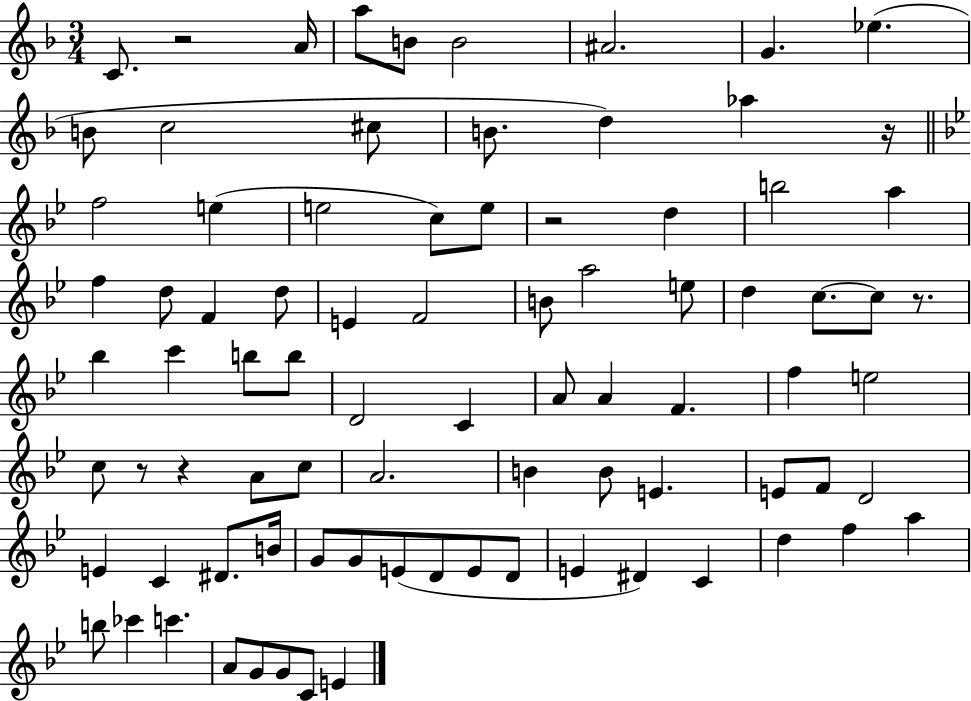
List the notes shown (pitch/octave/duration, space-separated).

C4/e. R/h A4/s A5/e B4/e B4/h A#4/h. G4/q. Eb5/q. B4/e C5/h C#5/e B4/e. D5/q Ab5/q R/s F5/h E5/q E5/h C5/e E5/e R/h D5/q B5/h A5/q F5/q D5/e F4/q D5/e E4/q F4/h B4/e A5/h E5/e D5/q C5/e. C5/e R/e. Bb5/q C6/q B5/e B5/e D4/h C4/q A4/e A4/q F4/q. F5/q E5/h C5/e R/e R/q A4/e C5/e A4/h. B4/q B4/e E4/q. E4/e F4/e D4/h E4/q C4/q D#4/e. B4/s G4/e G4/e E4/e D4/e E4/e D4/e E4/q D#4/q C4/q D5/q F5/q A5/q B5/e Cb6/q C6/q. A4/e G4/e G4/e C4/e E4/q